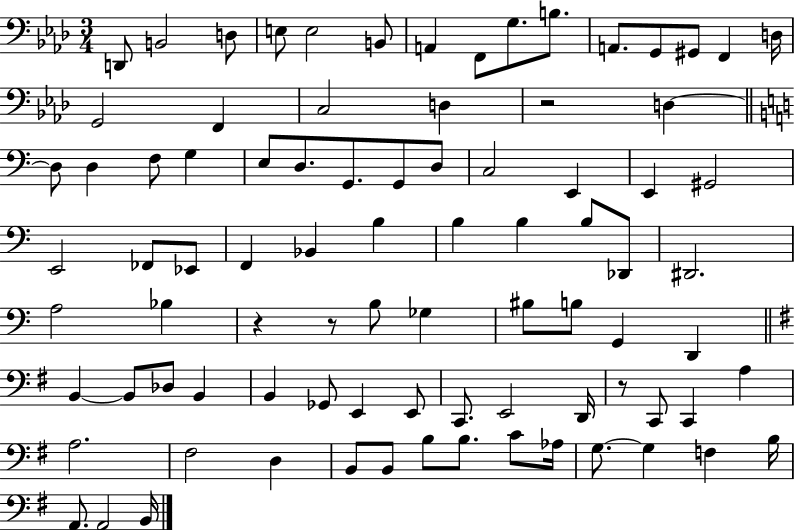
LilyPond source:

{
  \clef bass
  \numericTimeSignature
  \time 3/4
  \key aes \major
  d,8 b,2 d8 | e8 e2 b,8 | a,4 f,8 g8. b8. | a,8. g,8 gis,8 f,4 d16 | \break g,2 f,4 | c2 d4 | r2 d4~ | \bar "||" \break \key c \major d8 d4 f8 g4 | e8 d8. g,8. g,8 d8 | c2 e,4 | e,4 gis,2 | \break e,2 fes,8 ees,8 | f,4 bes,4 b4 | b4 b4 b8 des,8 | dis,2. | \break a2 bes4 | r4 r8 b8 ges4 | bis8 b8 g,4 d,4 | \bar "||" \break \key e \minor b,4~ b,8 des8 b,4 | b,4 ges,8 e,4 e,8 | c,8. e,2 d,16 | r8 c,8 c,4 a4 | \break a2. | fis2 d4 | b,8 b,8 b8 b8. c'8 aes16 | g8.~ g4 f4 b16 | \break a,8. a,2 b,16 | \bar "|."
}